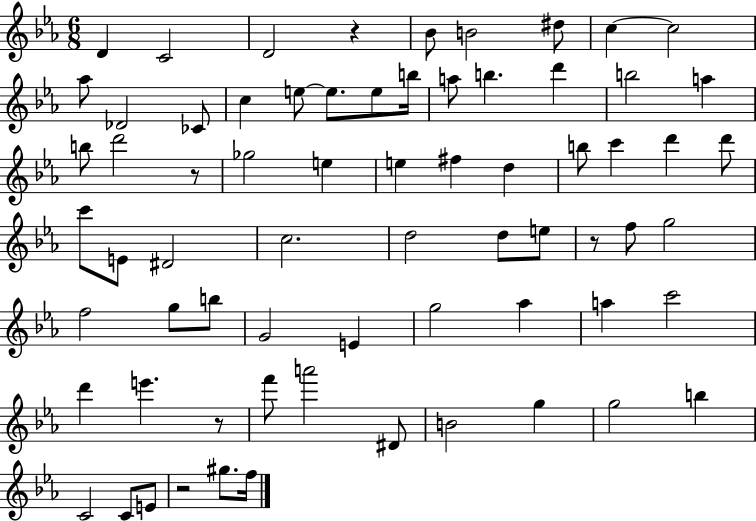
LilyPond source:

{
  \clef treble
  \numericTimeSignature
  \time 6/8
  \key ees \major
  d'4 c'2 | d'2 r4 | bes'8 b'2 dis''8 | c''4~ c''2 | \break aes''8 des'2 ces'8 | c''4 e''8~ e''8. e''8 b''16 | a''8 b''4. d'''4 | b''2 a''4 | \break b''8 d'''2 r8 | ges''2 e''4 | e''4 fis''4 d''4 | b''8 c'''4 d'''4 d'''8 | \break c'''8 e'8 dis'2 | c''2. | d''2 d''8 e''8 | r8 f''8 g''2 | \break f''2 g''8 b''8 | g'2 e'4 | g''2 aes''4 | a''4 c'''2 | \break d'''4 e'''4. r8 | f'''8 a'''2 dis'8 | b'2 g''4 | g''2 b''4 | \break c'2 c'8 e'8 | r2 gis''8. f''16 | \bar "|."
}